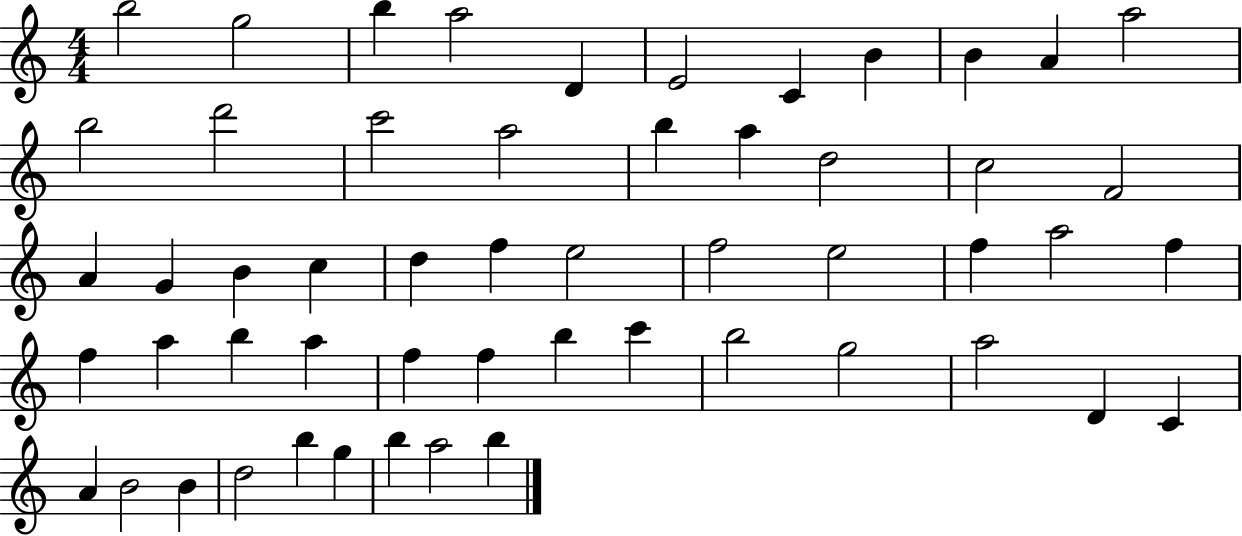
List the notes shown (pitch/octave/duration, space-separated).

B5/h G5/h B5/q A5/h D4/q E4/h C4/q B4/q B4/q A4/q A5/h B5/h D6/h C6/h A5/h B5/q A5/q D5/h C5/h F4/h A4/q G4/q B4/q C5/q D5/q F5/q E5/h F5/h E5/h F5/q A5/h F5/q F5/q A5/q B5/q A5/q F5/q F5/q B5/q C6/q B5/h G5/h A5/h D4/q C4/q A4/q B4/h B4/q D5/h B5/q G5/q B5/q A5/h B5/q